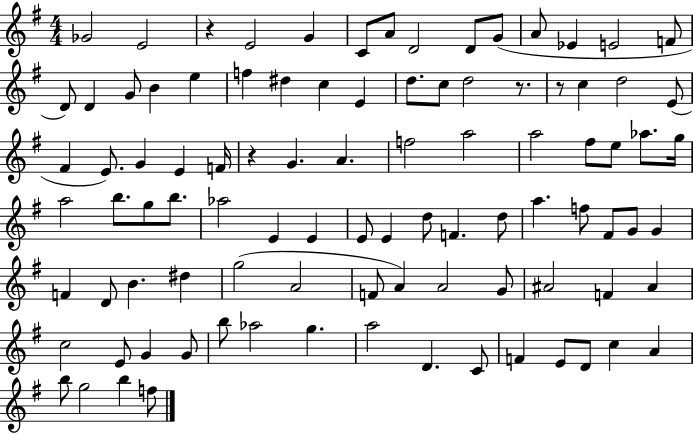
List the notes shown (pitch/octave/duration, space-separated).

Gb4/h E4/h R/q E4/h G4/q C4/e A4/e D4/h D4/e G4/e A4/e Eb4/q E4/h F4/e D4/e D4/q G4/e B4/q E5/q F5/q D#5/q C5/q E4/q D5/e. C5/e D5/h R/e. R/e C5/q D5/h E4/e F#4/q E4/e. G4/q E4/q F4/s R/q G4/q. A4/q. F5/h A5/h A5/h F#5/e E5/e Ab5/e. G5/s A5/h B5/e. G5/e B5/e. Ab5/h E4/q E4/q E4/e E4/q D5/e F4/q. D5/e A5/q. F5/e F#4/e G4/e G4/q F4/q D4/e B4/q. D#5/q G5/h A4/h F4/e A4/q A4/h G4/e A#4/h F4/q A#4/q C5/h E4/e G4/q G4/e B5/e Ab5/h G5/q. A5/h D4/q. C4/e F4/q E4/e D4/e C5/q A4/q B5/e G5/h B5/q F5/e